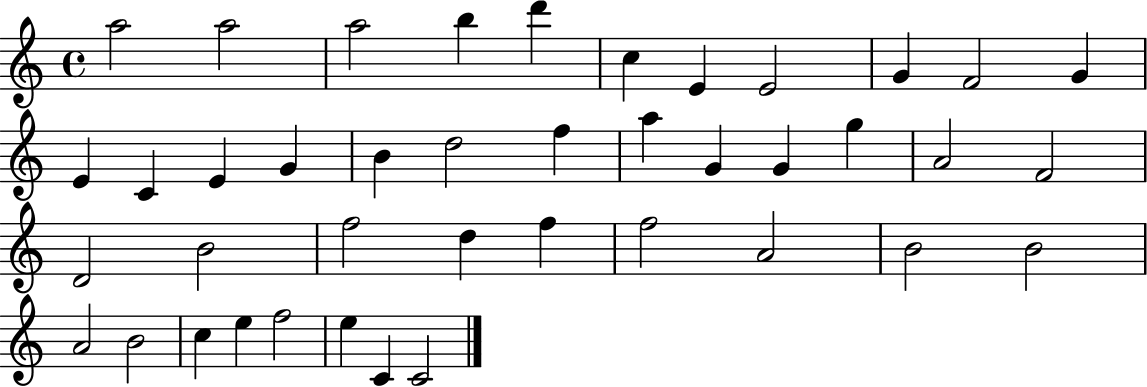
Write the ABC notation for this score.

X:1
T:
M:C
L:1/8
K:C
a4 a4 | a4 b2 d'2 | c2 E2 E4 | G2 F4 G2 |
E2 C2 E2 G2 | B2 d4 f2 | a2 G2 G2 g2 | A4 F4 |
D4 B4 | f4 d2 f2 | f4 A4 | B4 B4 |
A4 B4 | c2 e2 f4 | e2 C2 C4 |]